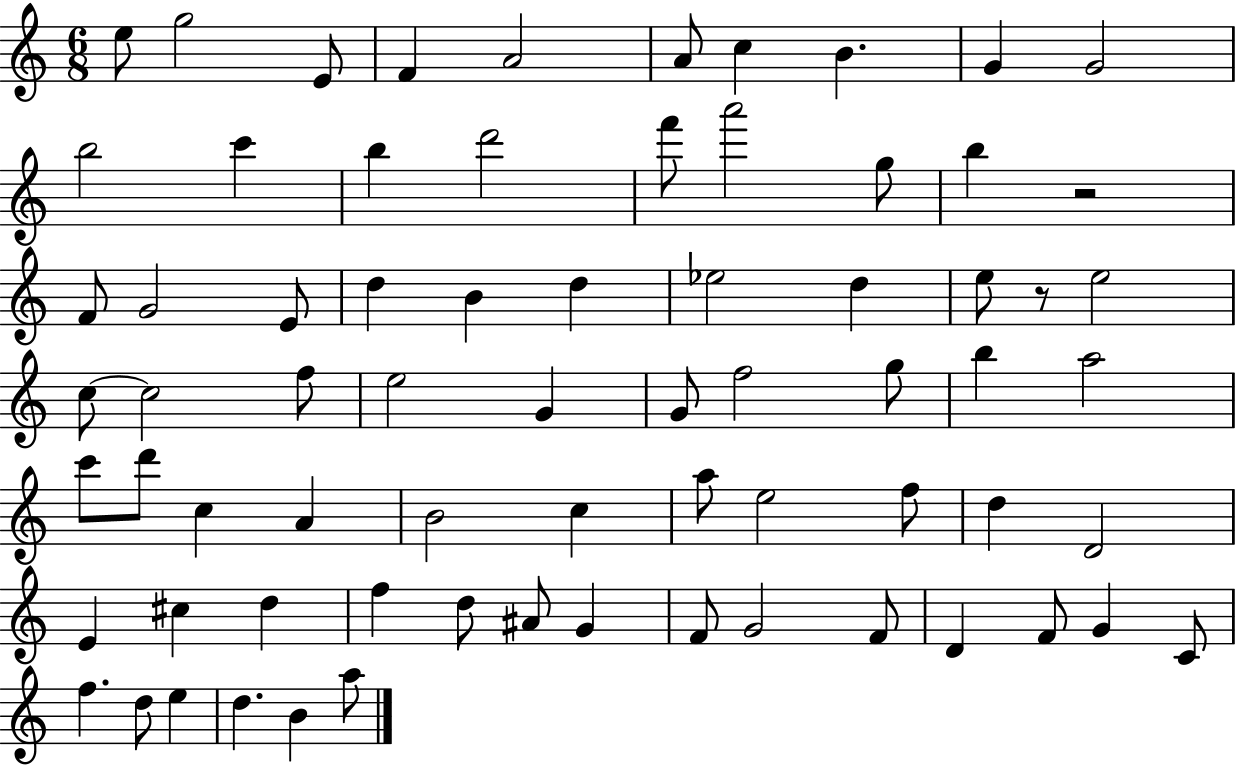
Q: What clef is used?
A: treble